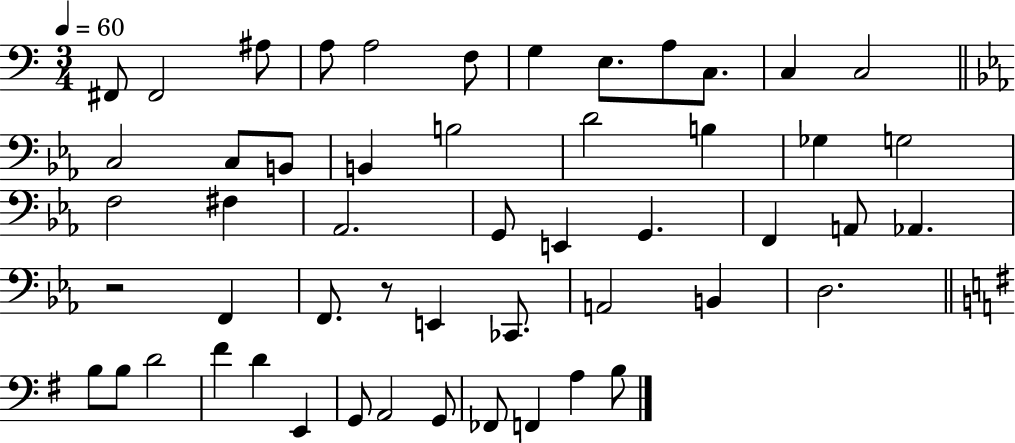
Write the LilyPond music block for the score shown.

{
  \clef bass
  \numericTimeSignature
  \time 3/4
  \key c \major
  \tempo 4 = 60
  fis,8 fis,2 ais8 | a8 a2 f8 | g4 e8. a8 c8. | c4 c2 | \break \bar "||" \break \key ees \major c2 c8 b,8 | b,4 b2 | d'2 b4 | ges4 g2 | \break f2 fis4 | aes,2. | g,8 e,4 g,4. | f,4 a,8 aes,4. | \break r2 f,4 | f,8. r8 e,4 ces,8. | a,2 b,4 | d2. | \break \bar "||" \break \key g \major b8 b8 d'2 | fis'4 d'4 e,4 | g,8 a,2 g,8 | fes,8 f,4 a4 b8 | \break \bar "|."
}